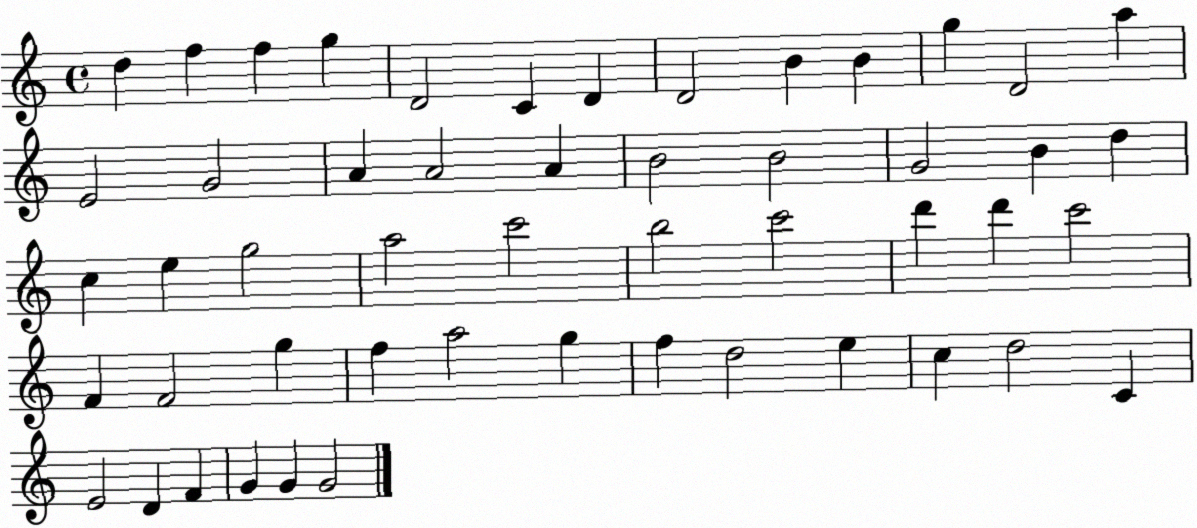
X:1
T:
M:C
L:1/8
K:C
d2 f2 f2 g2 | D4 C2 D2 | D4 B2 B2 | g2 D4 a2 |
E4 G4 | A2 A4 A2 | B4 B4 | G4 B2 d2 |
c2 e2 g4 | a4 c'4 | b4 c'4 | d'2 d'2 c'4 |
F2 F4 g2 | f2 a4 g2 | f2 d4 e2 | c2 d4 C2 |
E4 D2 F2 | G2 G2 G4 |]